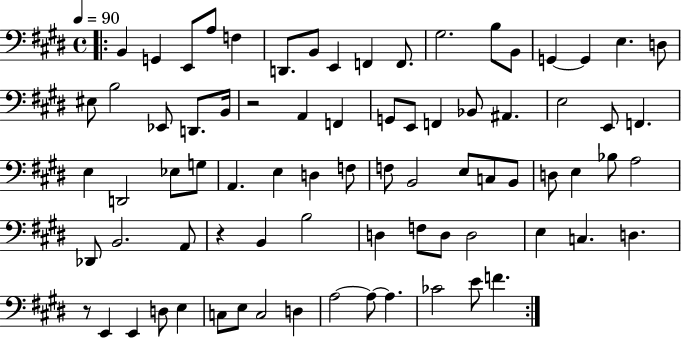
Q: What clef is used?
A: bass